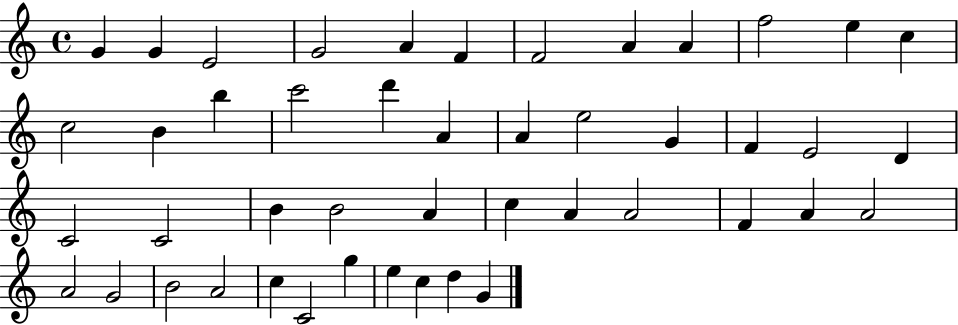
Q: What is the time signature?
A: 4/4